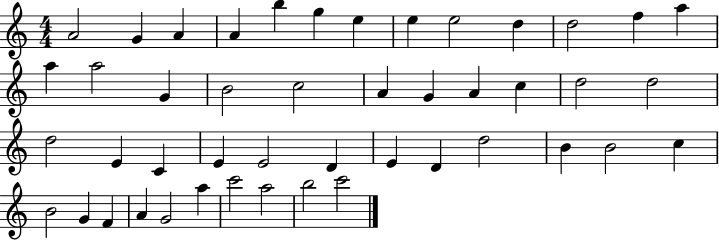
A4/h G4/q A4/q A4/q B5/q G5/q E5/q E5/q E5/h D5/q D5/h F5/q A5/q A5/q A5/h G4/q B4/h C5/h A4/q G4/q A4/q C5/q D5/h D5/h D5/h E4/q C4/q E4/q E4/h D4/q E4/q D4/q D5/h B4/q B4/h C5/q B4/h G4/q F4/q A4/q G4/h A5/q C6/h A5/h B5/h C6/h